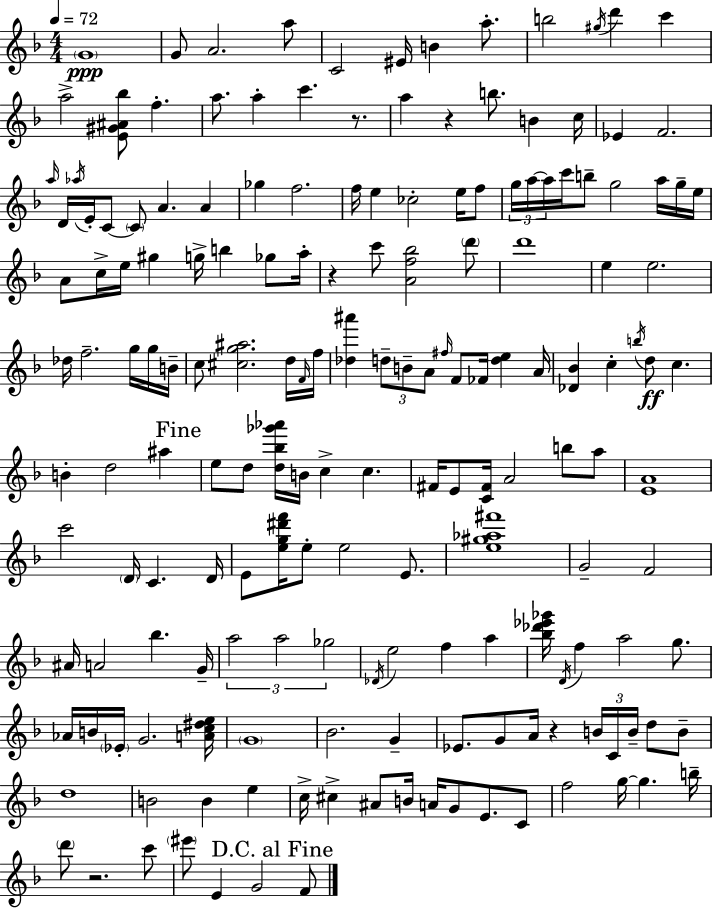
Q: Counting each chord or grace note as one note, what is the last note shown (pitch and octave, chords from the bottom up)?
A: F4